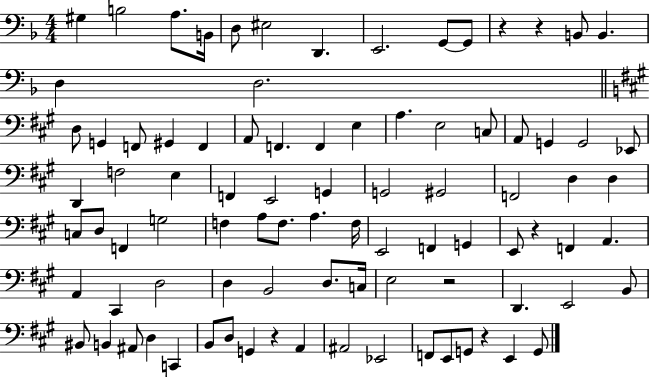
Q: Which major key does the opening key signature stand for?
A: F major